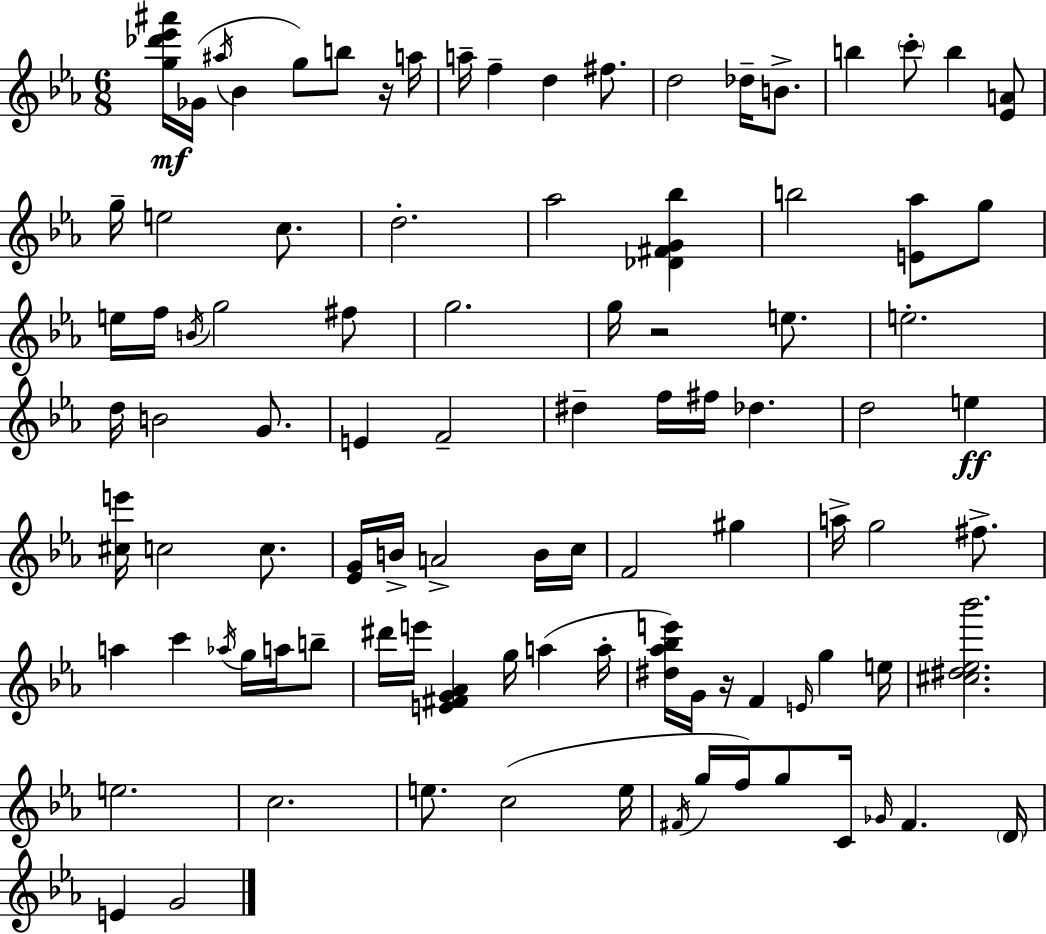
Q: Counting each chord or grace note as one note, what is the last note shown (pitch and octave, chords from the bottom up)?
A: G4